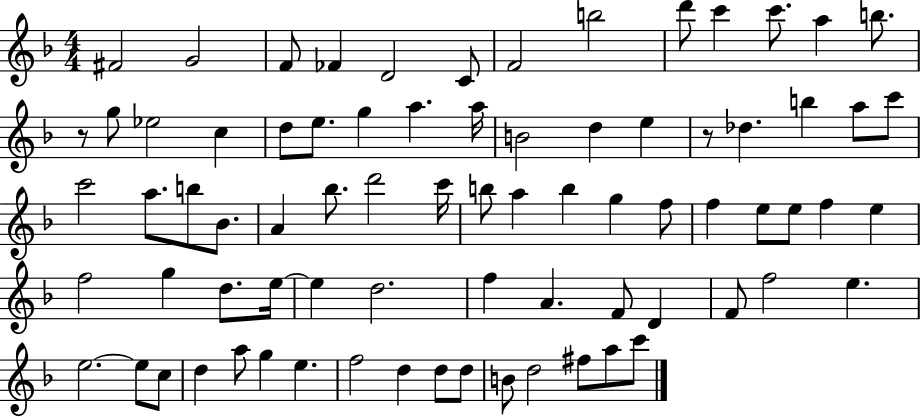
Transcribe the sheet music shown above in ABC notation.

X:1
T:
M:4/4
L:1/8
K:F
^F4 G4 | F _F2 D4 C | F4 =b4 | d' c'2 c'3/2 a2 =b3/2 |
z g _e4 c2 | d e3/2 g2 a3 a/2 | =B4 d2 e2 | z _d3 =b2 a c' |
c'4 a3/2 =b _B3/2 | A2 b3/2 d'4 c'/2 | =b a2 =b2 g2 f | f2 e e f2 e2 |
f4 g2 d3/2 e/2- | e2 d6 | f2 A3 F D2 | F f4 e3 |
e6- e c | d2 a g2 e3 | f4 d2 d d | =B d4 ^f a c' |]